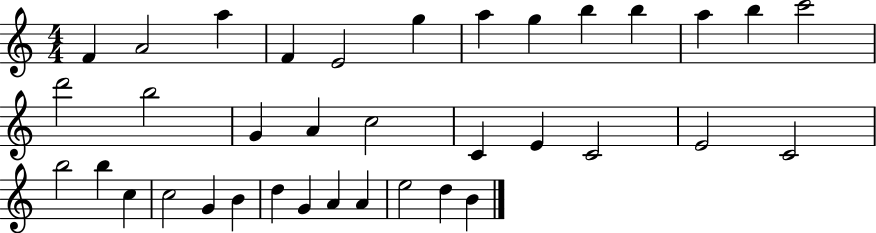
{
  \clef treble
  \numericTimeSignature
  \time 4/4
  \key c \major
  f'4 a'2 a''4 | f'4 e'2 g''4 | a''4 g''4 b''4 b''4 | a''4 b''4 c'''2 | \break d'''2 b''2 | g'4 a'4 c''2 | c'4 e'4 c'2 | e'2 c'2 | \break b''2 b''4 c''4 | c''2 g'4 b'4 | d''4 g'4 a'4 a'4 | e''2 d''4 b'4 | \break \bar "|."
}